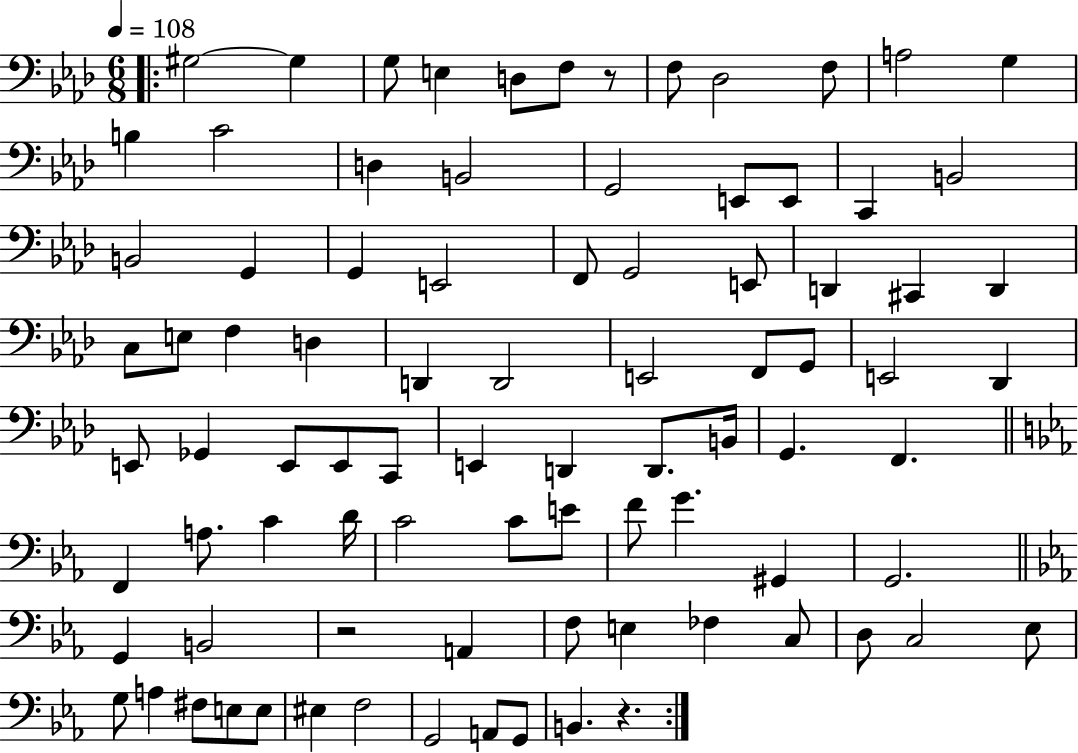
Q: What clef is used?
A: bass